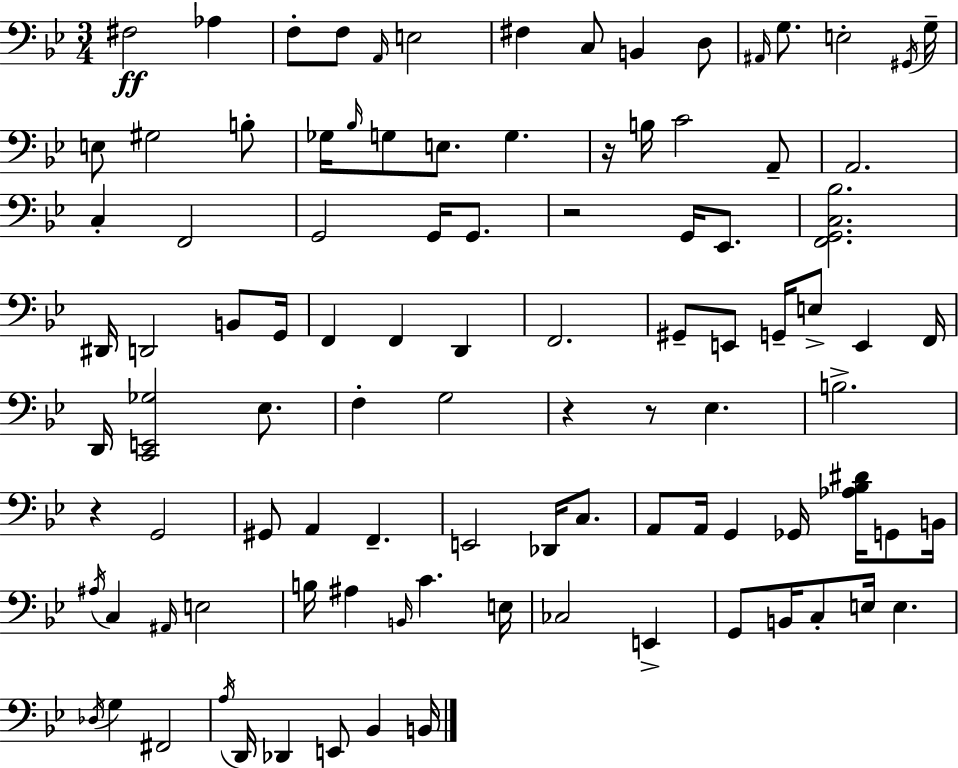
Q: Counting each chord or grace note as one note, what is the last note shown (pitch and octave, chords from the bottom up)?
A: B2